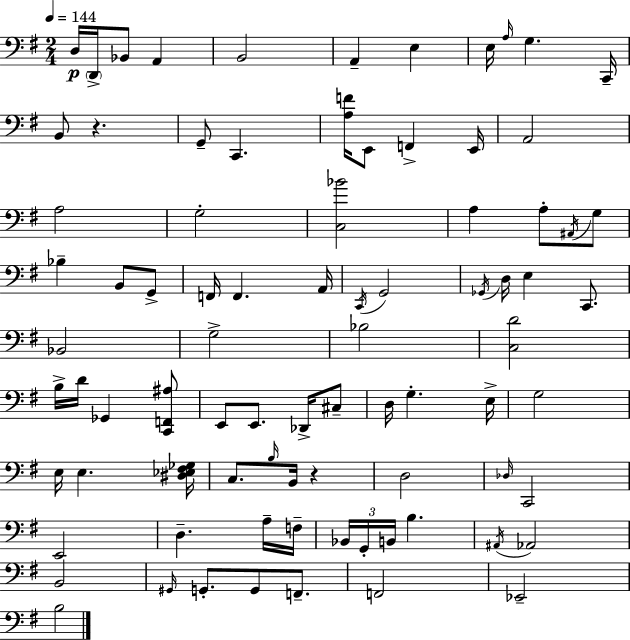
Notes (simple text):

D3/s D2/s Bb2/e A2/q B2/h A2/q E3/q E3/s {A3/s} G3/q. C2/s B2/e R/q. G2/e C2/q. [A3,F4]/s E2/e F2/q E2/s A2/h A3/h G3/h [C3,Bb4]/h A3/q A3/e {A#2/s} G3/e Bb3/q B2/e G2/e F2/s F2/q. A2/s {C2/s} G2/h {Gb2/s} D3/s E3/q C2/e. Bb2/h G3/h Bb3/h [C3,D4]/h B3/s D4/s Gb2/q [C2,F2,A#3]/e E2/e E2/e. Db2/s C#3/e D3/s G3/q. E3/s G3/h E3/s E3/q. [D#3,Eb3,F#3,Gb3]/s C3/e. {B3/s} B2/s R/q D3/h {Db3/s} C2/h E2/h D3/q. A3/s F3/s 3(Bb2/s G2/s B2/s) B3/q. {A#2/s} Ab2/h B2/h {G#2/s} G2/e. G2/e F2/e. F2/h Eb2/h B3/h